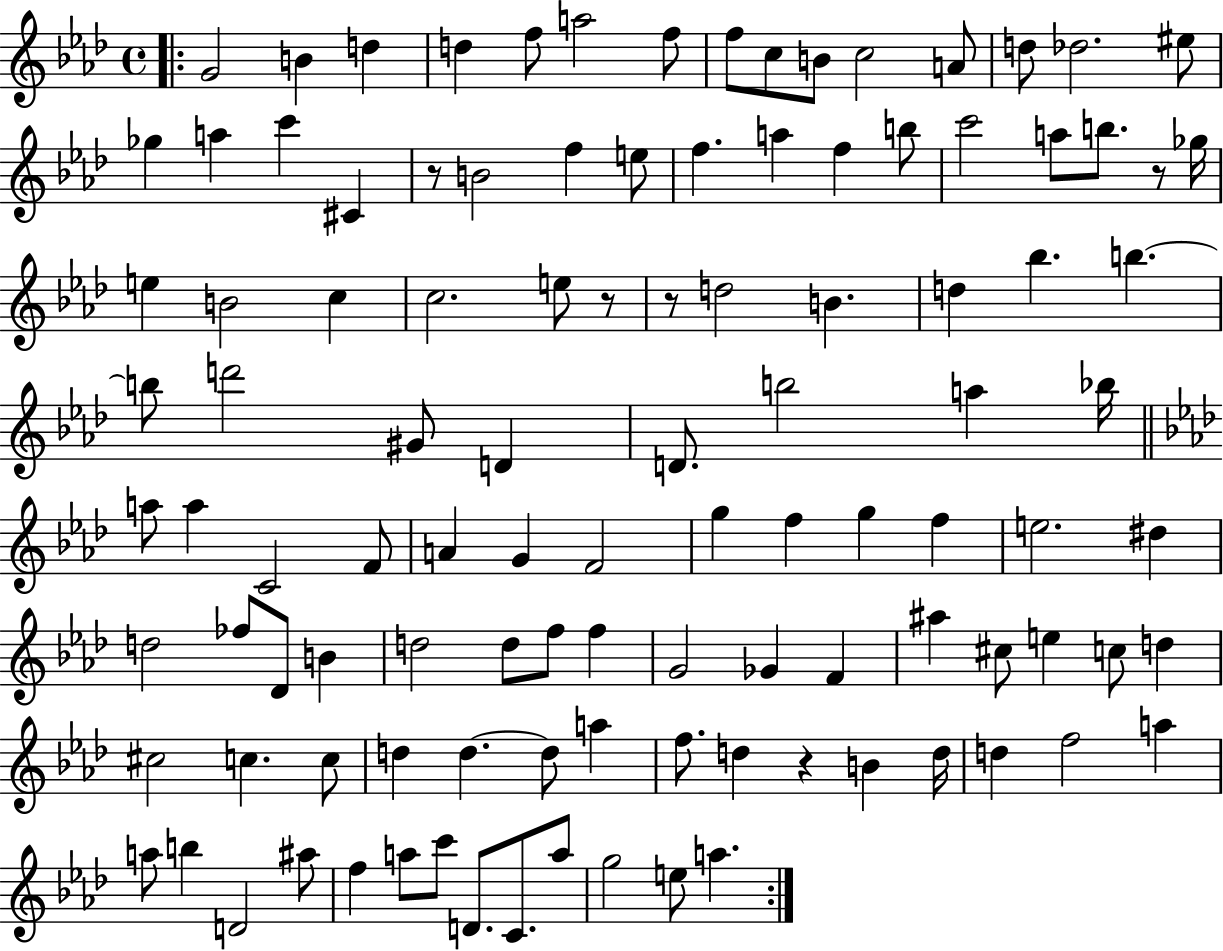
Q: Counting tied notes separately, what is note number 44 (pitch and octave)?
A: D4